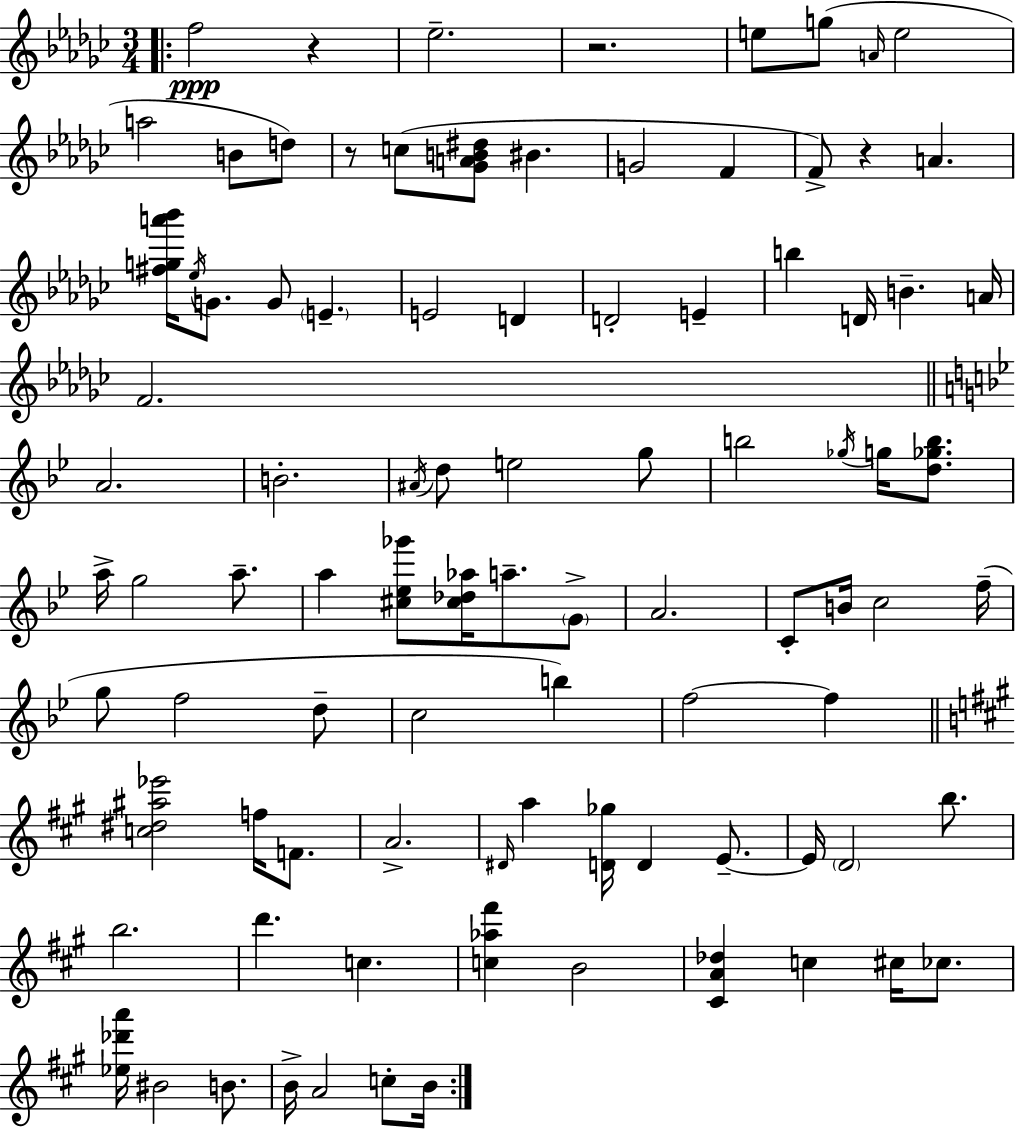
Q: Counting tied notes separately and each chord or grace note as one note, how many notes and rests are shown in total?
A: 92